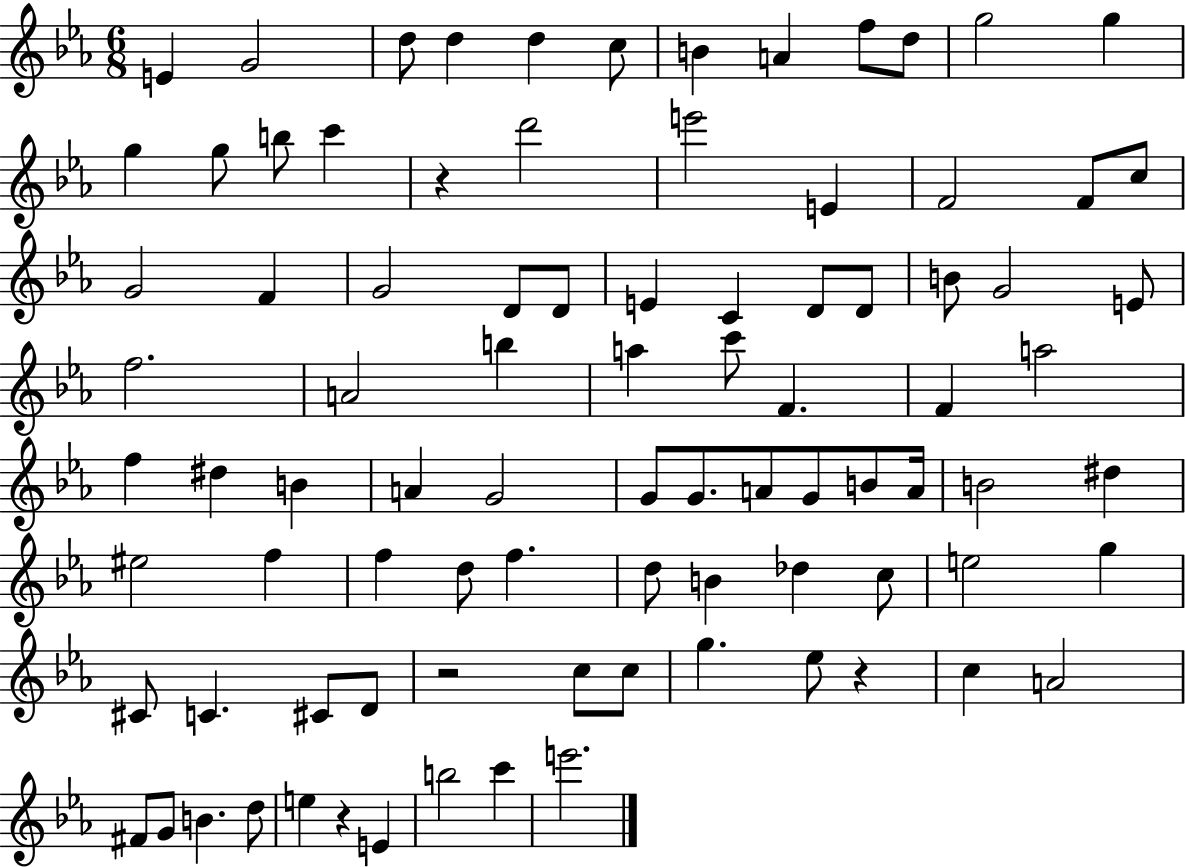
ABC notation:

X:1
T:
M:6/8
L:1/8
K:Eb
=E2 G4 | d d2 d2 c | =B2 =A2 f d | g4 g2 |
g2 g =b c'2 | z2 d'4 | =e'4 =E2 | F4 F c |
G4 F2 | G4 D D | =E2 C2 D D | =B G4 =E |
f6 | =A4 =b2 | =a2 c' F3 | F2 =a4 |
f2 ^d2 =B2 | =A2 G4 | G G3/2 =A G =B =A/2 | =B4 ^d2 |
^e4 f2 | f2 d f3 | d =B2 _d2 c | =e4 g2 |
^C =C3 ^C D | z4 c c | g3 e z2 | c2 =A4 |
^F G =B3 d | =e2 z2 =E2 | =b4 c'2 | =e'6 |]